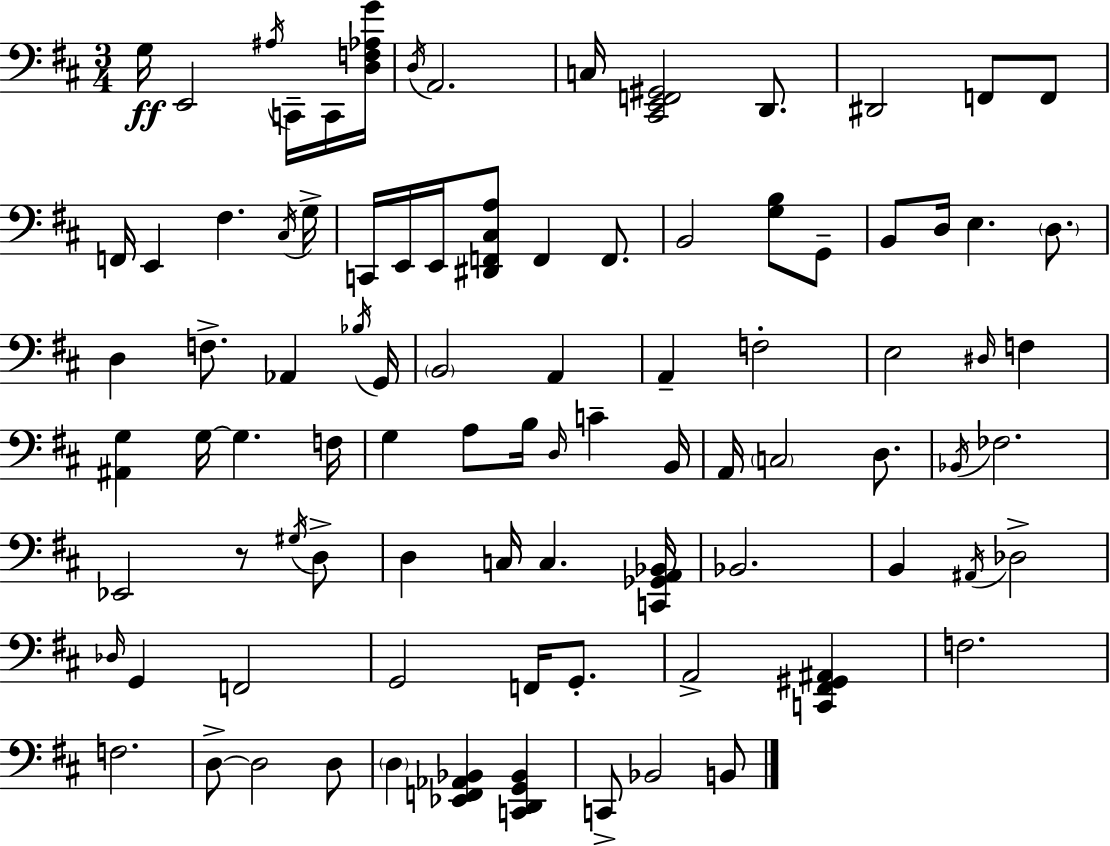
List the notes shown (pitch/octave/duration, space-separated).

G3/s E2/h {A#3/s} C2/s C2/s [D3,F3,Ab3,G4]/s {D3/s} A2/h. C3/s [C#2,E2,F2,G#2]/h D2/e. D#2/h F2/e F2/e F2/s E2/q F#3/q. {C#3/s} G3/s C2/s E2/s E2/s [D#2,F2,C#3,A3]/e F2/q F2/e. B2/h [G3,B3]/e G2/e B2/e D3/s E3/q. D3/e. D3/q F3/e. Ab2/q {Bb3/s} G2/s B2/h A2/q A2/q F3/h E3/h {D#3/s} F3/q [A#2,G3]/q G3/s G3/q. F3/s G3/q A3/e B3/s {D3/s} C4/q B2/s A2/s C3/h D3/e. {Bb2/s} Fb3/h. Eb2/h R/e {G#3/s} D3/e D3/q C3/s C3/q. [C2,Gb2,A2,Bb2]/s Bb2/h. B2/q {A#2/s} Db3/h {Db3/s} G2/q F2/h G2/h F2/s G2/e. A2/h [C2,F#2,G#2,A#2]/q F3/h. F3/h. D3/e D3/h D3/e D3/q [Eb2,F2,Ab2,Bb2]/q [C2,D2,G2,Bb2]/q C2/e Bb2/h B2/e